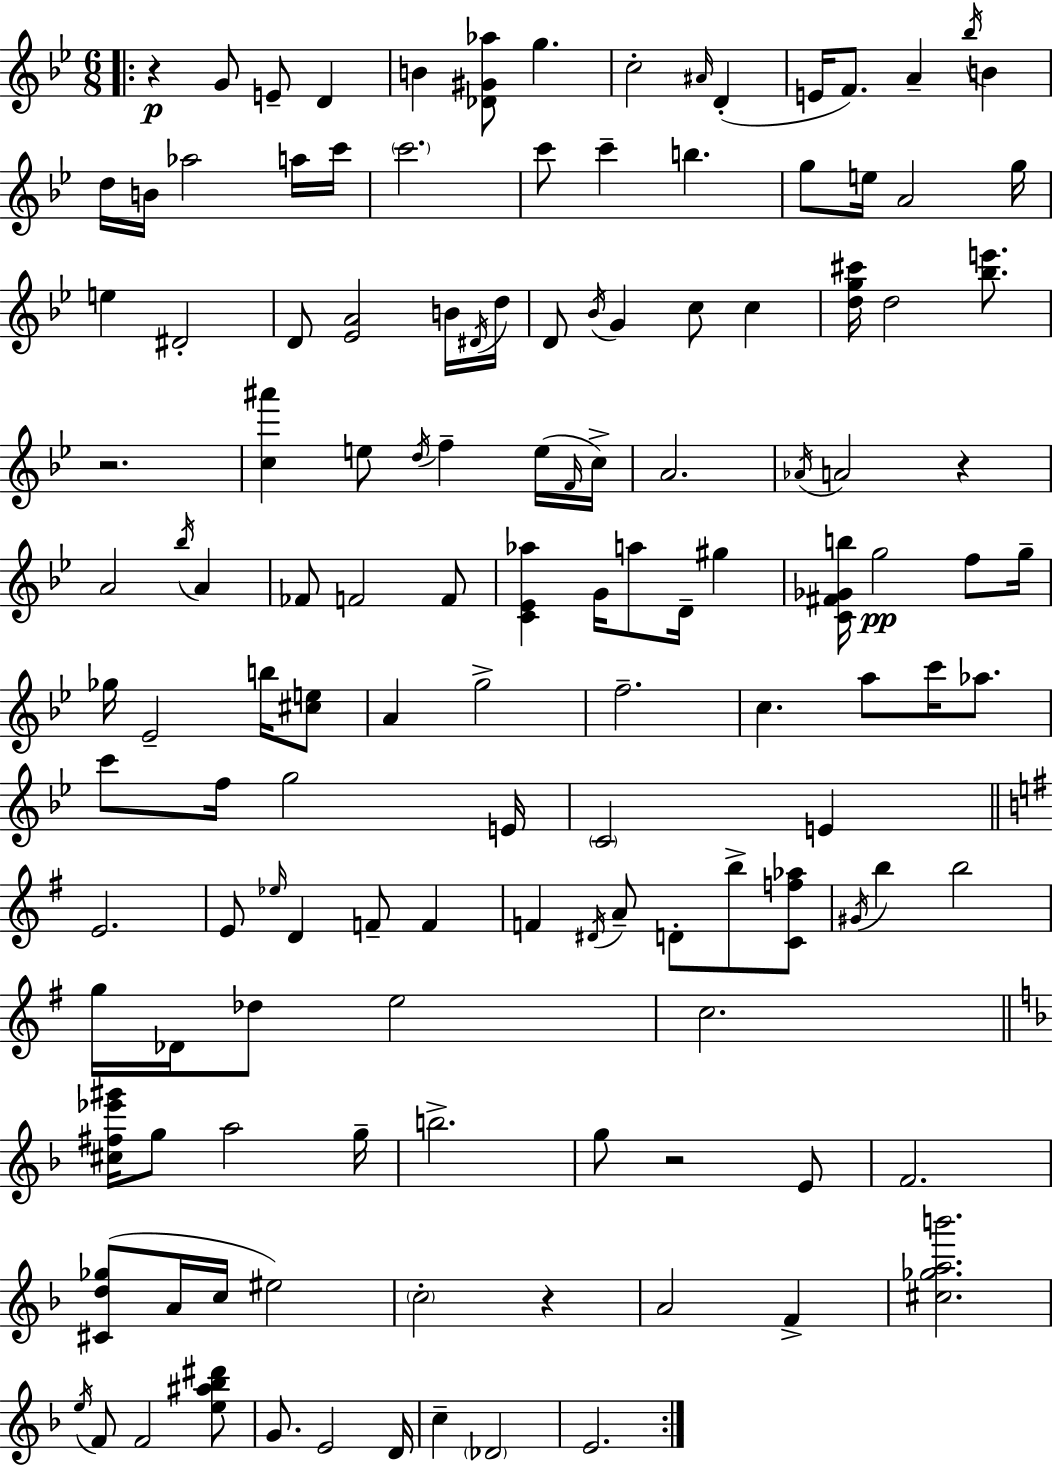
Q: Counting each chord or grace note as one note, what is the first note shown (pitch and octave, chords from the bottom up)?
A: G4